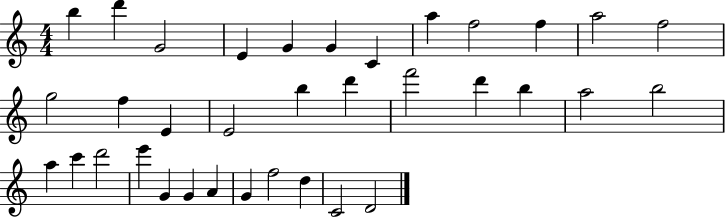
B5/q D6/q G4/h E4/q G4/q G4/q C4/q A5/q F5/h F5/q A5/h F5/h G5/h F5/q E4/q E4/h B5/q D6/q F6/h D6/q B5/q A5/h B5/h A5/q C6/q D6/h E6/q G4/q G4/q A4/q G4/q F5/h D5/q C4/h D4/h